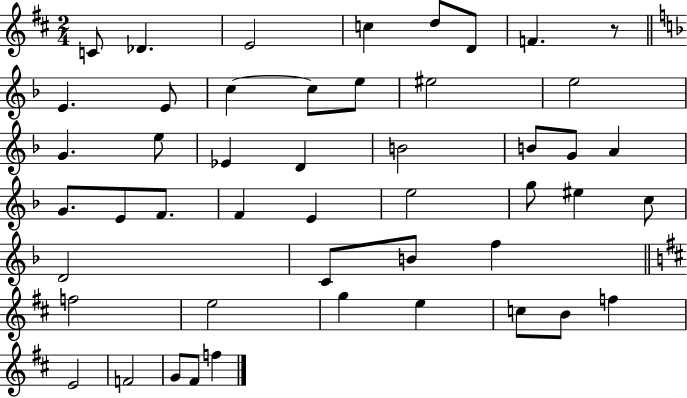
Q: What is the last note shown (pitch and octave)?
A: F5